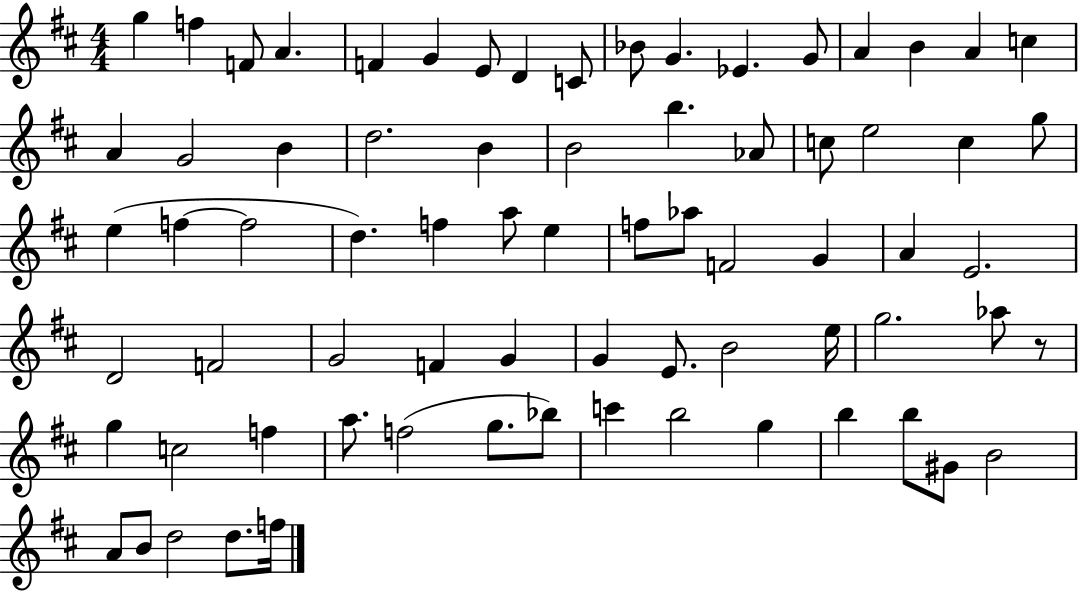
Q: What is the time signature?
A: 4/4